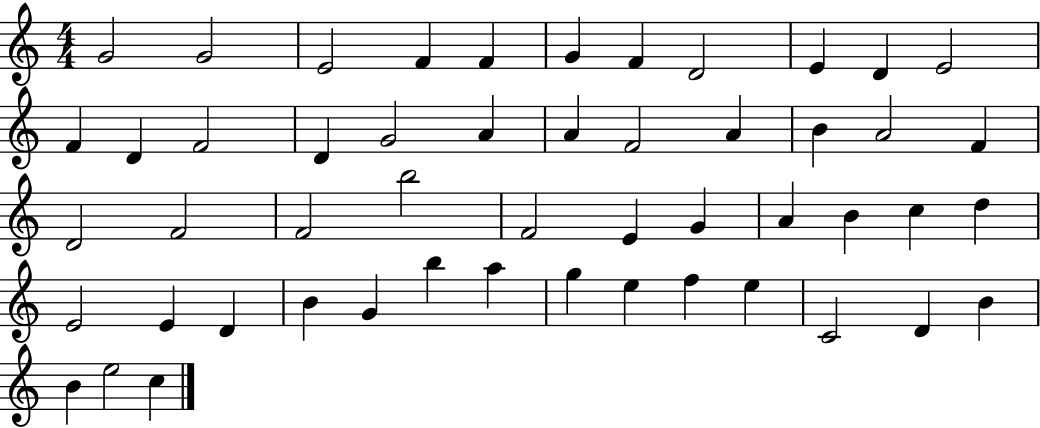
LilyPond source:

{
  \clef treble
  \numericTimeSignature
  \time 4/4
  \key c \major
  g'2 g'2 | e'2 f'4 f'4 | g'4 f'4 d'2 | e'4 d'4 e'2 | \break f'4 d'4 f'2 | d'4 g'2 a'4 | a'4 f'2 a'4 | b'4 a'2 f'4 | \break d'2 f'2 | f'2 b''2 | f'2 e'4 g'4 | a'4 b'4 c''4 d''4 | \break e'2 e'4 d'4 | b'4 g'4 b''4 a''4 | g''4 e''4 f''4 e''4 | c'2 d'4 b'4 | \break b'4 e''2 c''4 | \bar "|."
}